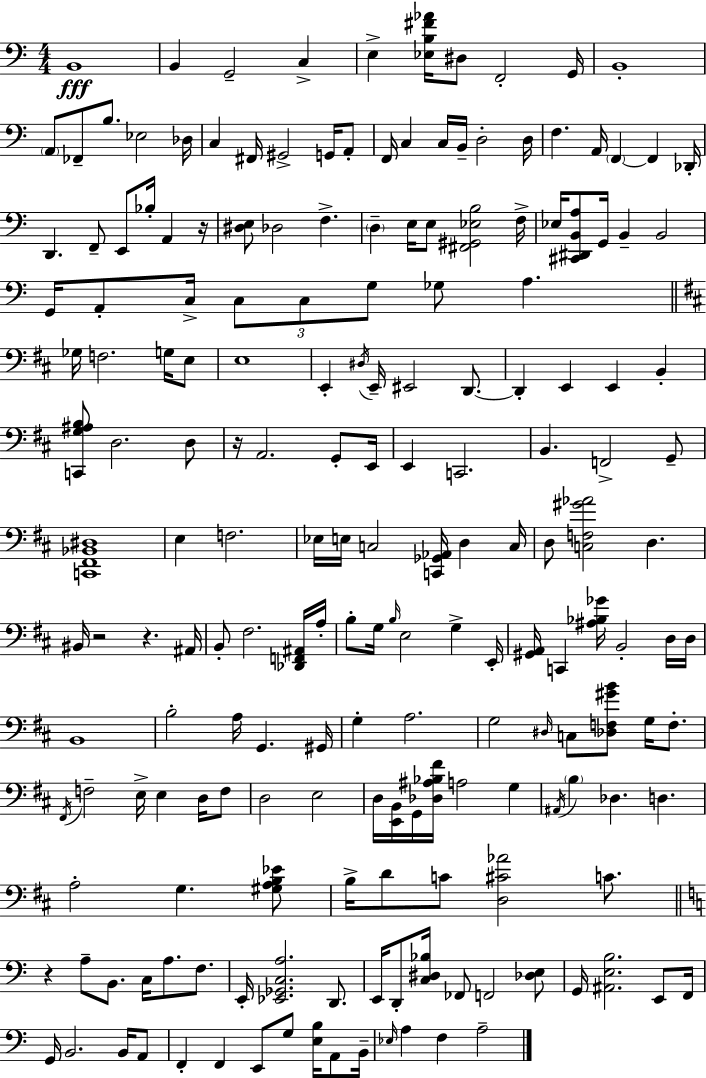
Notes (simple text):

B2/w B2/q G2/h C3/q E3/q [Eb3,B3,F#4,Ab4]/s D#3/e F2/h G2/s B2/w A2/e Fb2/e B3/e. Eb3/h Db3/s C3/q F#2/s G#2/h G2/s A2/e F2/s C3/q C3/s B2/s D3/h D3/s F3/q. A2/s F2/q F2/q Db2/s D2/q. F2/e E2/e Bb3/s A2/q R/s [D#3,E3]/e Db3/h F3/q. D3/q E3/s E3/e [F#2,G#2,Eb3,B3]/h F3/s Eb3/s [C#2,D#2,B2,A3]/e G2/s B2/q B2/h G2/s A2/e C3/s 3(C3/e C3/e G3/e) Gb3/e A3/q. Gb3/s F3/h. G3/s E3/e E3/w E2/q {D#3/s} E2/s E#2/h D2/e. D2/q E2/q E2/q B2/q [C2,G3,A#3,B3]/e D3/h. D3/e R/s A2/h. G2/e E2/s E2/q C2/h. B2/q. F2/h G2/e [C2,F#2,Bb2,D#3]/w E3/q F3/h. Eb3/s E3/s C3/h [C2,Gb2,Ab2]/s D3/q C3/s D3/e [C3,F3,G#4,Ab4]/h D3/q. B#2/s R/h R/q. A#2/s B2/e F#3/h. [Db2,F2,A#2]/s A3/s B3/e G3/s {B3/s} E3/h G3/q E2/s [G#2,A2]/s C2/q [A#3,Bb3,Gb4]/s B2/h D3/s D3/s B2/w B3/h A3/s G2/q. G#2/s G3/q A3/h. G3/h {D#3/s} C3/e [Db3,F3,G#4,B4]/e G3/s F3/e. {F#2/s} F3/h E3/s E3/q D3/s F3/e D3/h E3/h D3/s [E2,B2]/s G2/s [Db3,A#3,Bb3,F#4]/s A3/h G3/q {A#2/s} B3/q Db3/q. D3/q. A3/h G3/q. [G#3,A3,B3,Eb4]/e B3/s D4/e C4/e [D3,C#4,Ab4]/h C4/e. R/q A3/e B2/e. C3/s A3/e. F3/e. E2/s [Eb2,Gb2,C3,A3]/h. D2/e. E2/s D2/e [C3,D#3,Bb3]/s Fb2/e F2/h [Db3,E3]/e G2/s [A#2,E3,B3]/h. E2/e F2/s G2/s B2/h. B2/s A2/e F2/q F2/q E2/e G3/e [E3,B3]/s A2/e B2/s {Eb3/s} A3/q F3/q A3/h